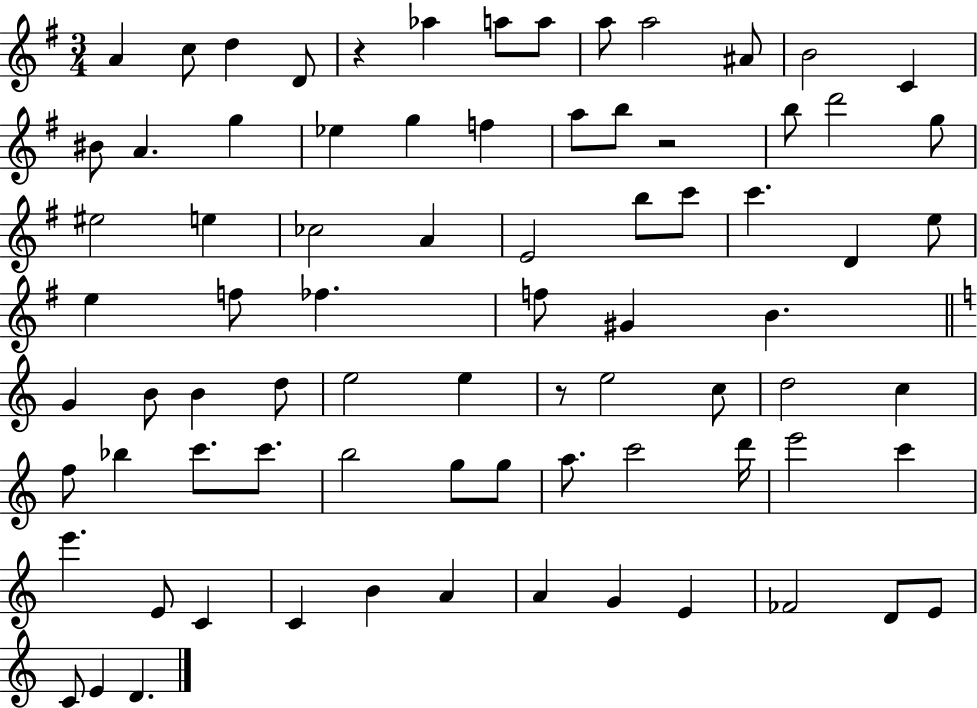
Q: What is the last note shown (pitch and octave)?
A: D4